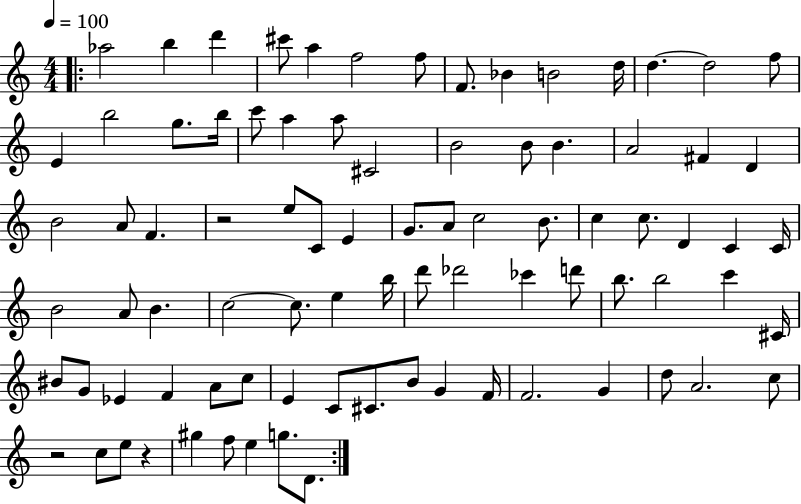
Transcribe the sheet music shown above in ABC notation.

X:1
T:
M:4/4
L:1/8
Q:1/4=100
K:C
|: _a4 b2 d'2 | ^c' a2 f4 f | F3/2 _B2 =B4 d/2 | d3- d4 f |
E2 b4 g3/2 b/2 | c' a2 a ^C4 | B4 B B3 | A4 ^F2 D2 |
B4 A F3 | z4 e C E2 | G3/2 A c4 B3/2 | c2 c3/2 D2 C2 C/2 |
B4 A B3 | c4- c3/2 e2 b/2 | d' _d'4 _c'2 =d' | b3/2 b4 c'2 ^C/2 |
^B G _E2 F2 A c | E2 C ^C3/2 B G2 F/2 | F6 G2 | d A6 c |
z4 c e z2 | ^g2 f e2 =g3/2 D3/2 :|